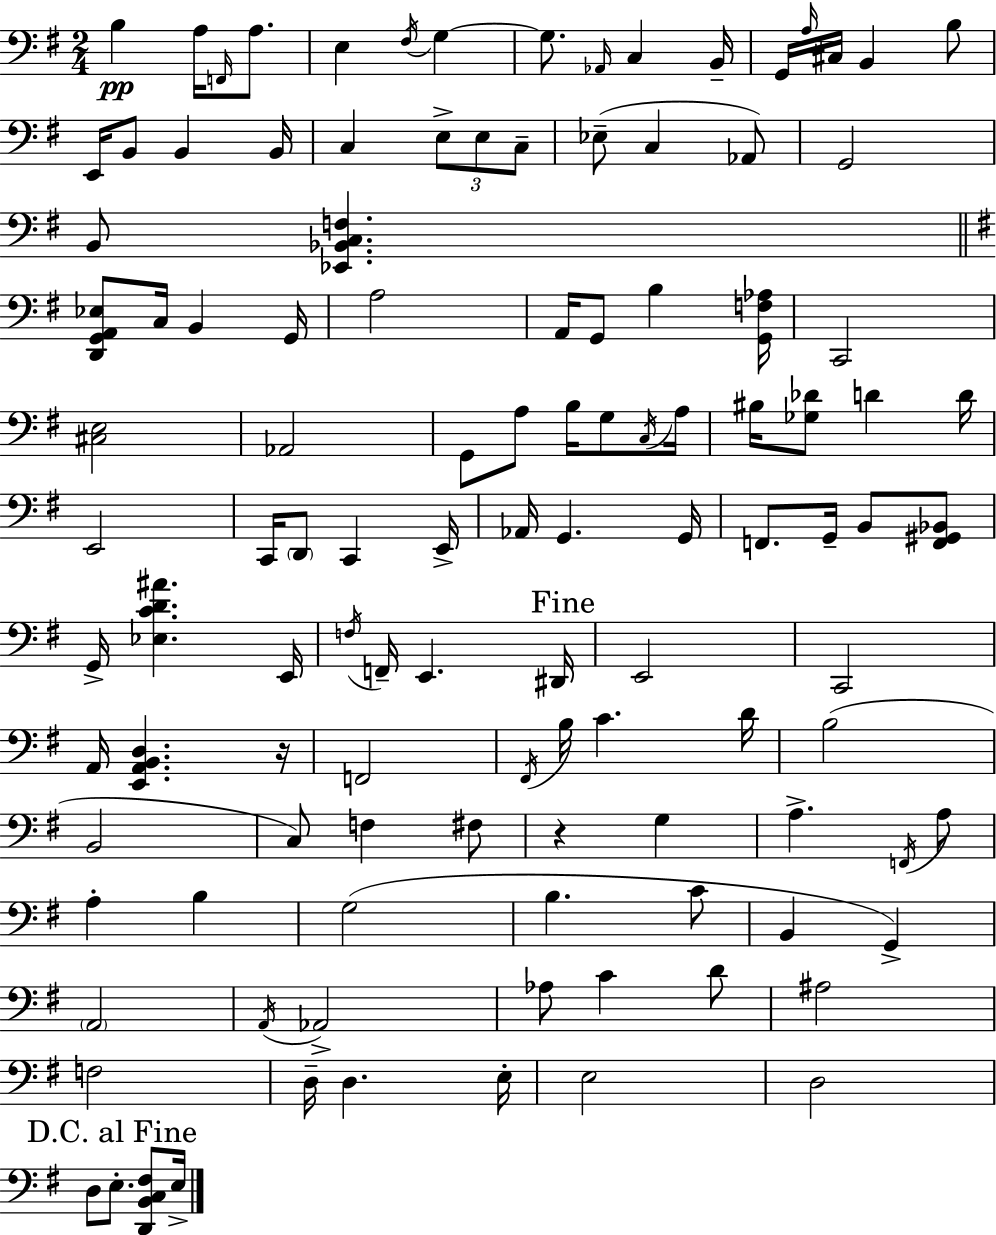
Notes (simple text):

B3/q A3/s {F2/s} A3/e. E3/q {F#3/s} G3/q G3/e. {Ab2/s} C3/q B2/s G2/s {A3/s} C#3/s B2/q B3/e E2/s B2/e B2/q B2/s C3/q 3(E3/e E3/e C3/e) Eb3/e C3/q Ab2/e G2/h B2/e [Eb2,Bb2,C3,F3]/q. [D2,G2,A2,Eb3]/e C3/s B2/q G2/s A3/h A2/s G2/e B3/q [G2,F3,Ab3]/s C2/h [C#3,E3]/h Ab2/h G2/e A3/e B3/s G3/e {C3/s} A3/s B#3/s [Gb3,Db4]/e D4/q D4/s E2/h C2/s D2/e C2/q E2/s Ab2/s G2/q. G2/s F2/e. G2/s B2/e [F2,G#2,Bb2]/e G2/s [Eb3,C4,D4,A#4]/q. E2/s {F3/s} F2/s E2/q. D#2/s E2/h C2/h A2/s [E2,A2,B2,D3]/q. R/s F2/h {F#2/s} B3/s C4/q. D4/s B3/h B2/h C3/e F3/q F#3/e R/q G3/q A3/q. {F2/s} A3/e A3/q B3/q G3/h B3/q. C4/e B2/q G2/q A2/h {A2/s} Ab2/h Ab3/e C4/q D4/e A#3/h F3/h D3/s D3/q. E3/s E3/h D3/h D3/e E3/e. [D2,B2,C3,F#3]/e E3/s